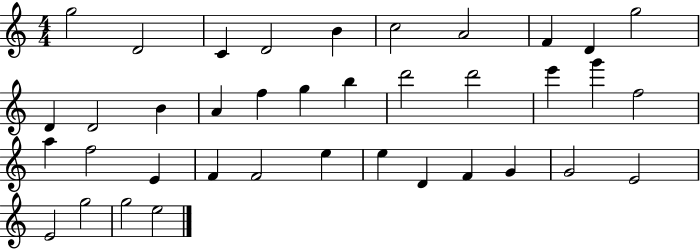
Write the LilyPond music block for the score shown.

{
  \clef treble
  \numericTimeSignature
  \time 4/4
  \key c \major
  g''2 d'2 | c'4 d'2 b'4 | c''2 a'2 | f'4 d'4 g''2 | \break d'4 d'2 b'4 | a'4 f''4 g''4 b''4 | d'''2 d'''2 | e'''4 g'''4 f''2 | \break a''4 f''2 e'4 | f'4 f'2 e''4 | e''4 d'4 f'4 g'4 | g'2 e'2 | \break e'2 g''2 | g''2 e''2 | \bar "|."
}